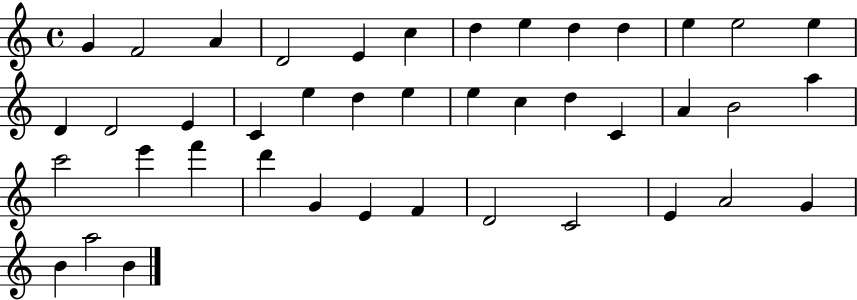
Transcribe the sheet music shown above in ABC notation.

X:1
T:
M:C
L:1/8
K:C
G2 F4 A2 | D4 E2 c2 | d2 e2 d2 d2 | e2 e4 e2 |
D2 D4 E2 | C2 e2 d2 e2 | e2 c2 d2 C2 | A2 B4 a2 |
c'4 e'2 f'2 | d'2 G2 E2 F2 | D4 C4 | E2 A4 G2 |
B2 a4 B2 |]